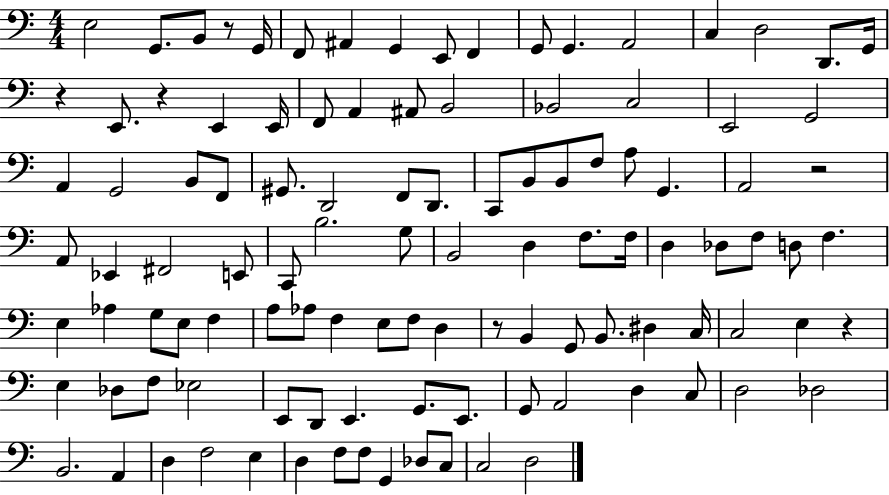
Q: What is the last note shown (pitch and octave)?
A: D3